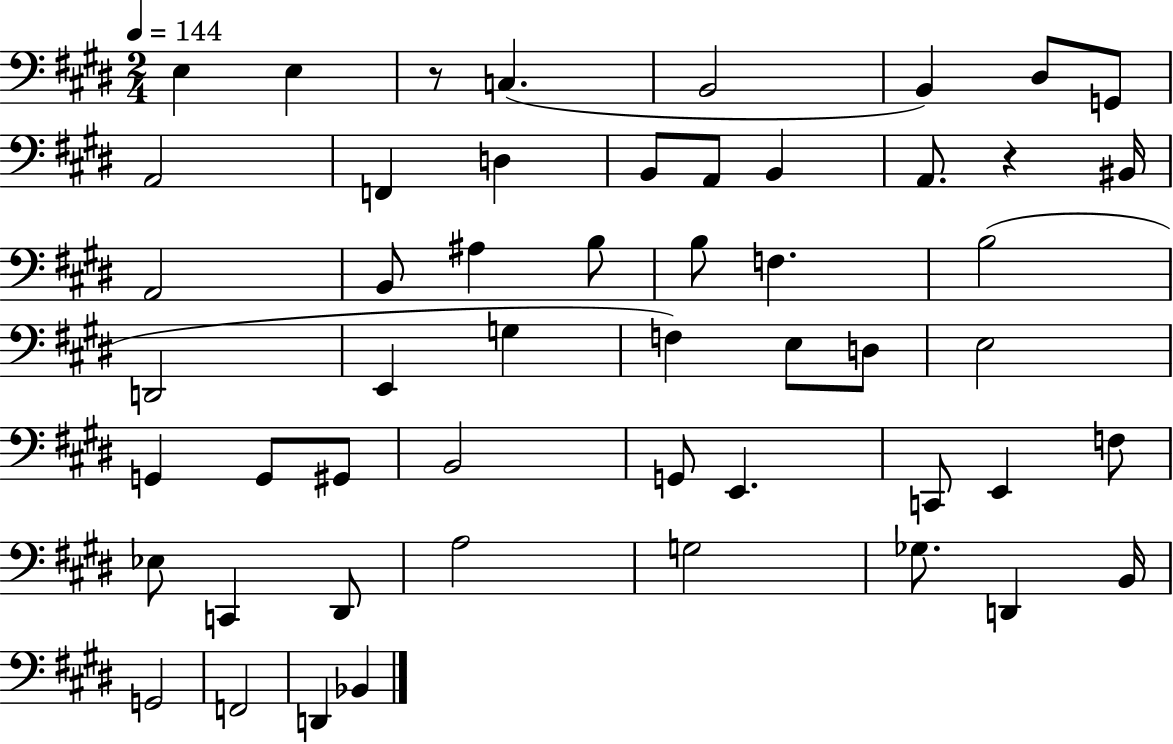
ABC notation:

X:1
T:
M:2/4
L:1/8
Q:1/4=144
K:E clef=bass
E,2 E,2 | z (=C,3 | B,,4 | B,,2) D, =G,, |
A,,4 | =F,,2 =D,2 | B,, A,, B,,2 | A,,3/2 z2 ^B,,/2 |
A,,4 | B,, ^A,2 B, | B, =F,3 | (B,4 |
=D,,4 | E,,2 =G,2 | =F,2) E, =D, | E,4 |
=G,,2 =G,, ^G,, | B,,4 | =G,, E,,3 | =C,, E,,2 =F, |
_E, =C,,2 D,, | A,4 | =G,4 | _G,3/2 =D,,2 B,,/2 |
=G,,4 | =F,,4 | =D,,2 _B,,2 |]